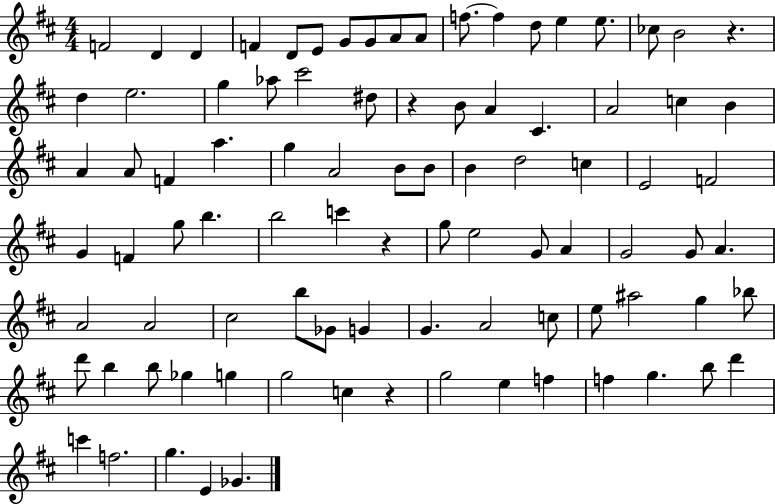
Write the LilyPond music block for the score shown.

{
  \clef treble
  \numericTimeSignature
  \time 4/4
  \key d \major
  f'2 d'4 d'4 | f'4 d'8 e'8 g'8 g'8 a'8 a'8 | f''8.~ f''4 d''8 e''4 e''8. | ces''8 b'2 r4. | \break d''4 e''2. | g''4 aes''8 cis'''2 dis''8 | r4 b'8 a'4 cis'4. | a'2 c''4 b'4 | \break a'4 a'8 f'4 a''4. | g''4 a'2 b'8 b'8 | b'4 d''2 c''4 | e'2 f'2 | \break g'4 f'4 g''8 b''4. | b''2 c'''4 r4 | g''8 e''2 g'8 a'4 | g'2 g'8 a'4. | \break a'2 a'2 | cis''2 b''8 ges'8 g'4 | g'4. a'2 c''8 | e''8 ais''2 g''4 bes''8 | \break d'''8 b''4 b''8 ges''4 g''4 | g''2 c''4 r4 | g''2 e''4 f''4 | f''4 g''4. b''8 d'''4 | \break c'''4 f''2. | g''4. e'4 ges'4. | \bar "|."
}